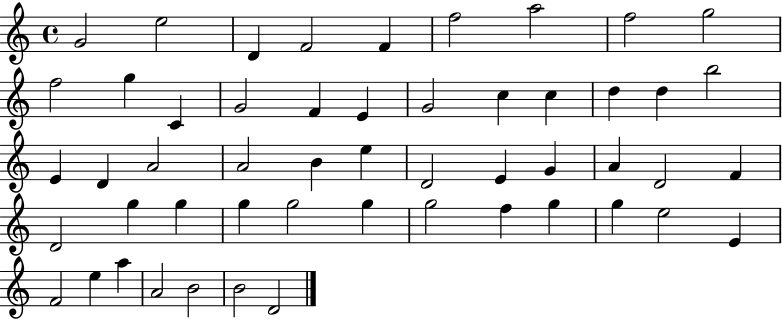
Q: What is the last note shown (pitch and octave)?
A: D4